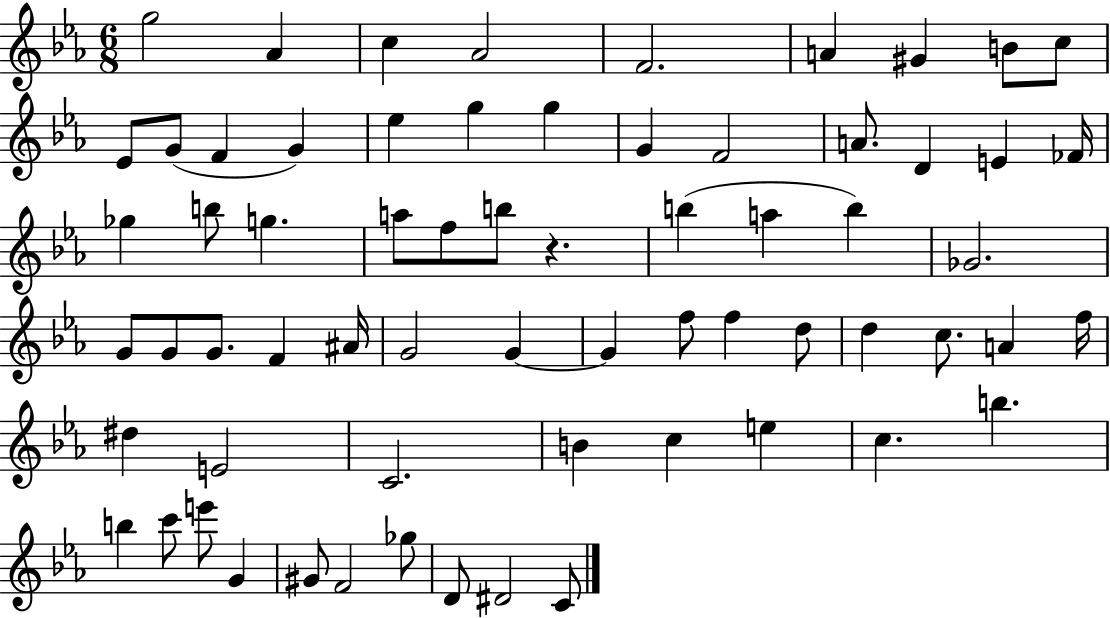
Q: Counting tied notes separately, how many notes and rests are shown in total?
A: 66